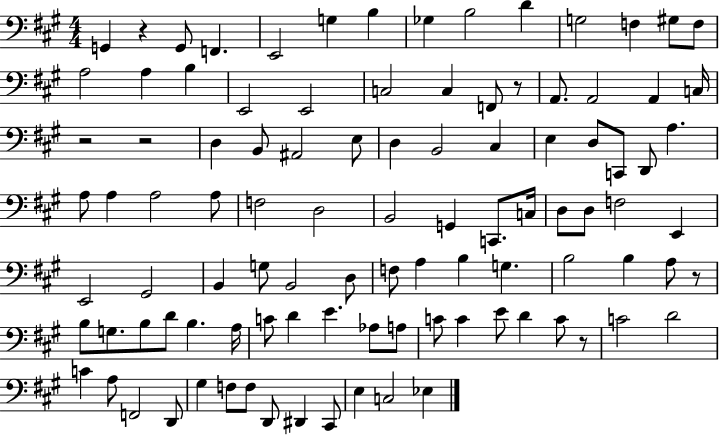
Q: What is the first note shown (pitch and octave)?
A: G2